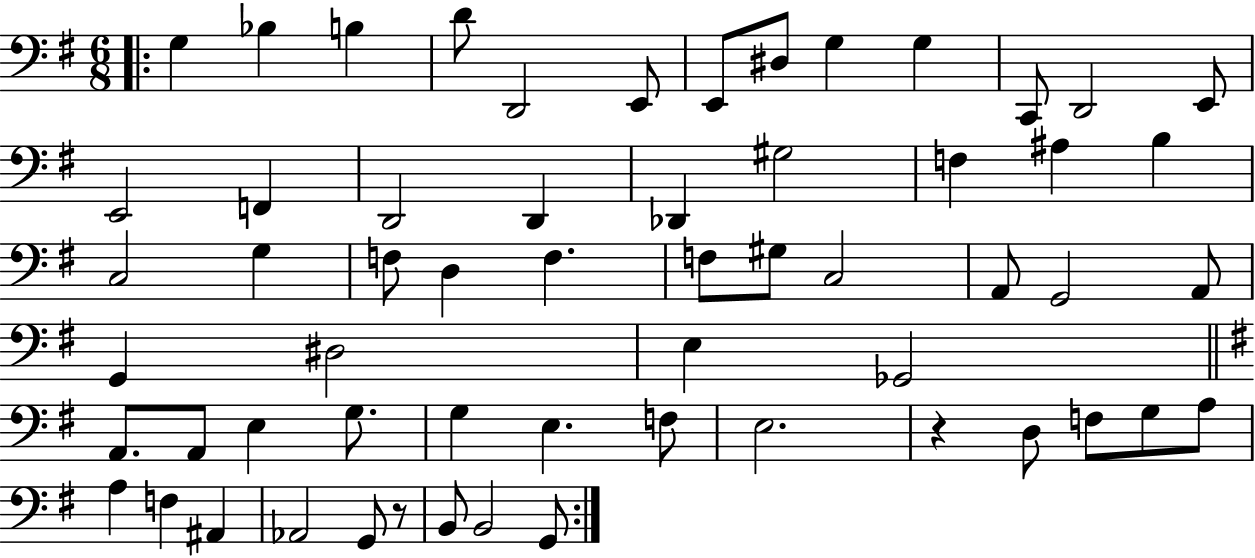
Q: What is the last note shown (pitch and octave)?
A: G2